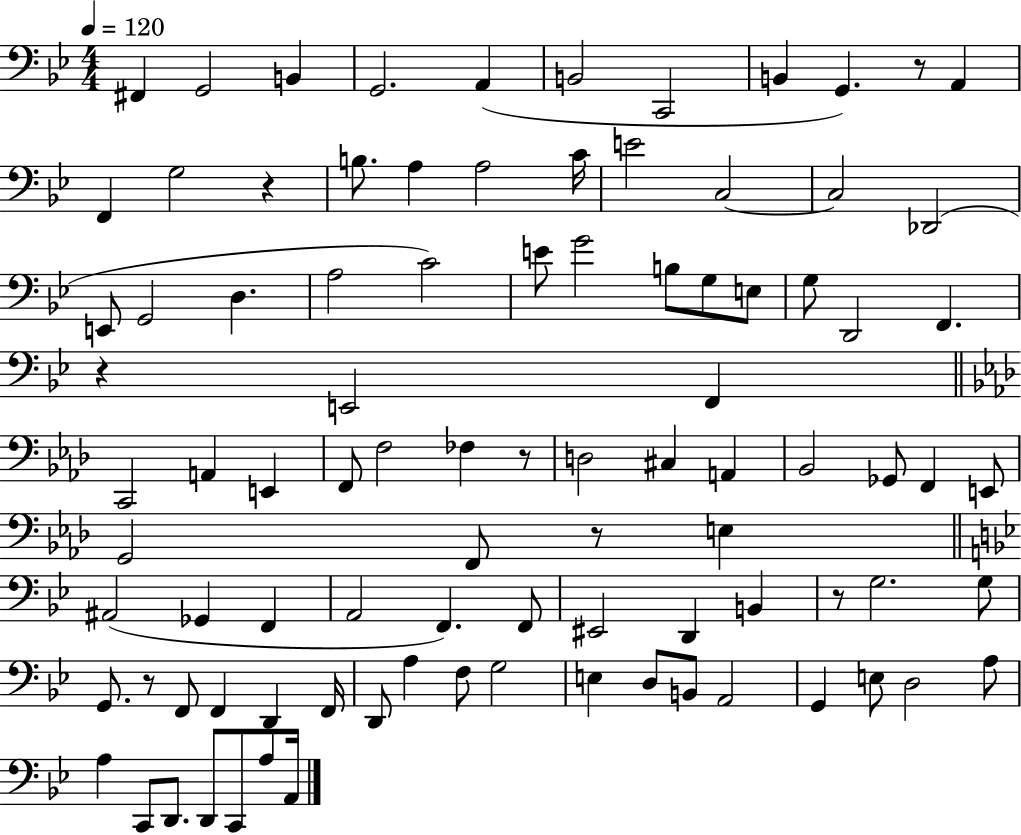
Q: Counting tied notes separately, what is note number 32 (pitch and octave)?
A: D2